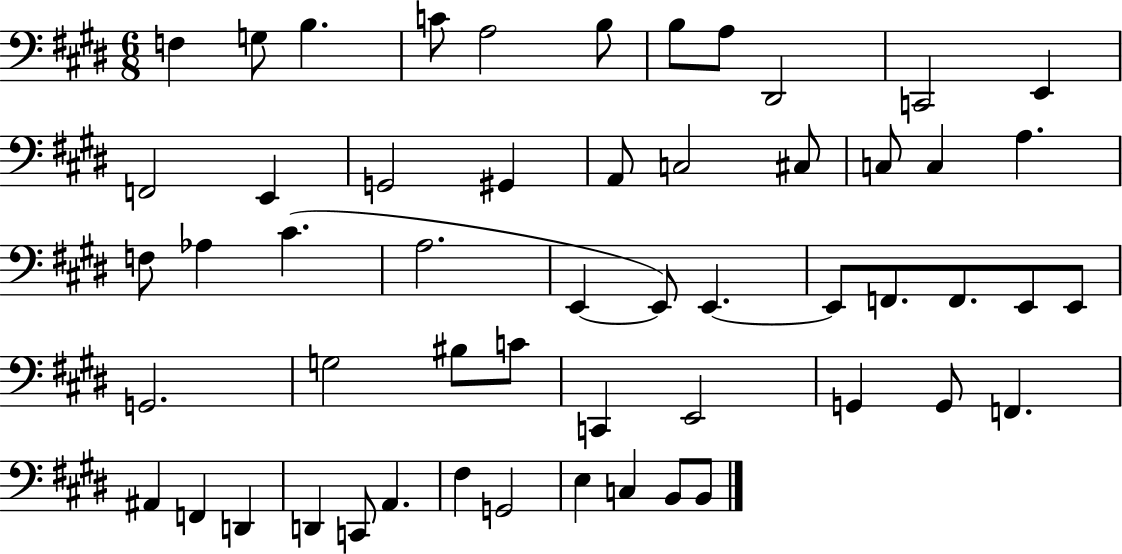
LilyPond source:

{
  \clef bass
  \numericTimeSignature
  \time 6/8
  \key e \major
  f4 g8 b4. | c'8 a2 b8 | b8 a8 dis,2 | c,2 e,4 | \break f,2 e,4 | g,2 gis,4 | a,8 c2 cis8 | c8 c4 a4. | \break f8 aes4 cis'4.( | a2. | e,4~ e,8) e,4.~ | e,8 f,8. f,8. e,8 e,8 | \break g,2. | g2 bis8 c'8 | c,4 e,2 | g,4 g,8 f,4. | \break ais,4 f,4 d,4 | d,4 c,8 a,4. | fis4 g,2 | e4 c4 b,8 b,8 | \break \bar "|."
}